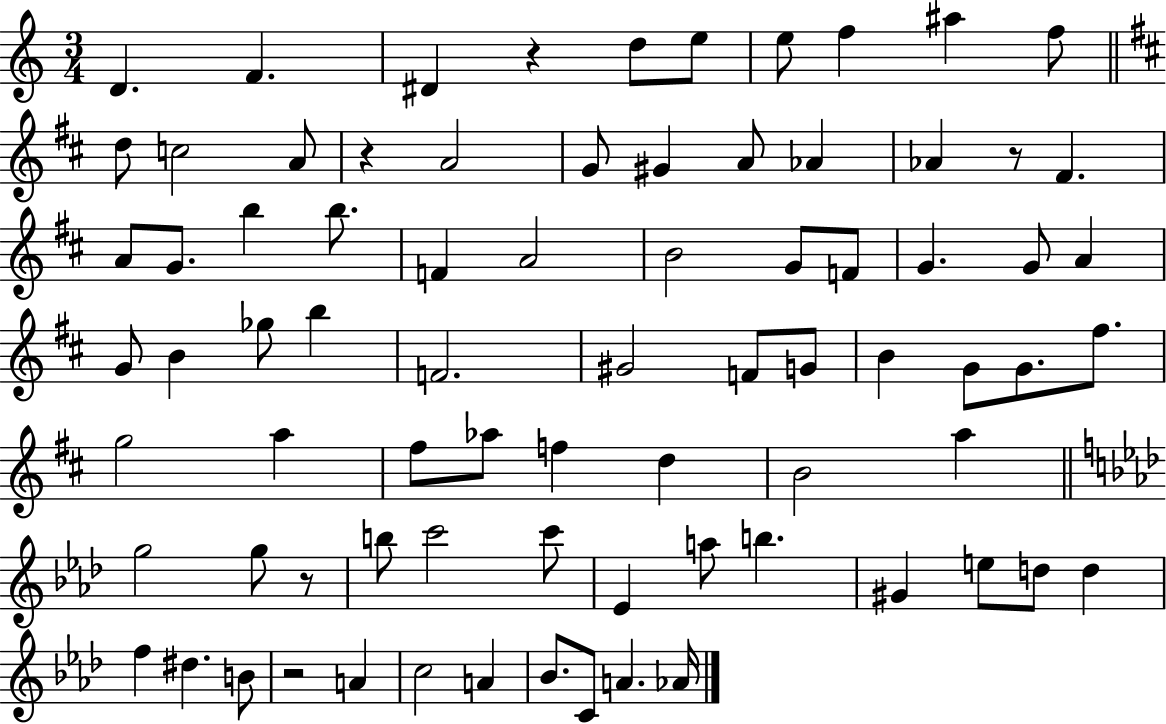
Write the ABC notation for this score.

X:1
T:
M:3/4
L:1/8
K:C
D3 F3 | ^D2 z2 =d e | e f2 ^a2 f ||
K:Bm
d =c4 A | z2 A4 | G ^G2 A _A2 | _A2 z F3 |
A G3/2 b2 b3/2 | =F2 A4 | B4 G =F | G3 G A2 |
G B2 _g b2 | =F6 | ^G4 =F =G | B2 G G3/2 f3/2 |
g4 a2 | f _a =f2 d2 | B4 a2 ||
K:Fm
g4 g z | =b c'4 c' | E2 =a =b3 | ^G2 =e =d =d2 |
f2 ^d3 =B | z4 =A2 | c4 =A2 | B3/2 C =A3 _A/2 |]